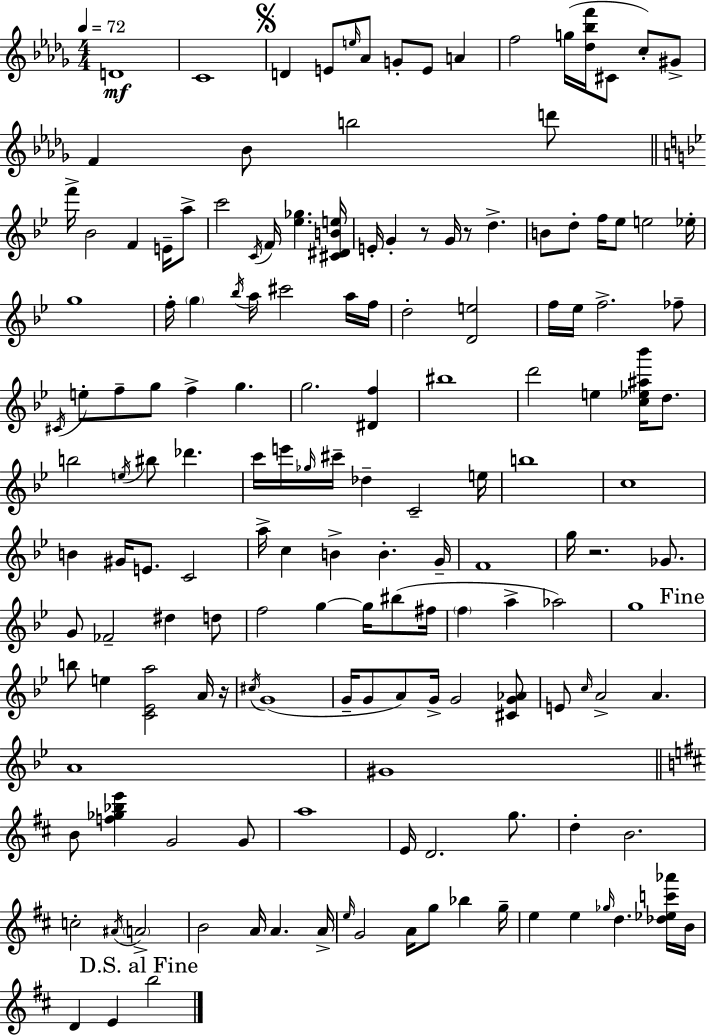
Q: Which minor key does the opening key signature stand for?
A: Bb minor